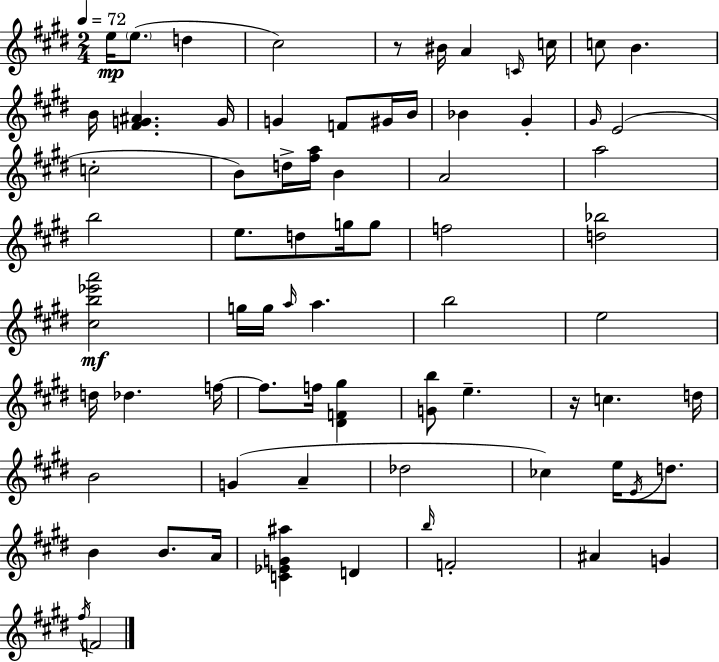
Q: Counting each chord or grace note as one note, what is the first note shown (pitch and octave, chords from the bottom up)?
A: E5